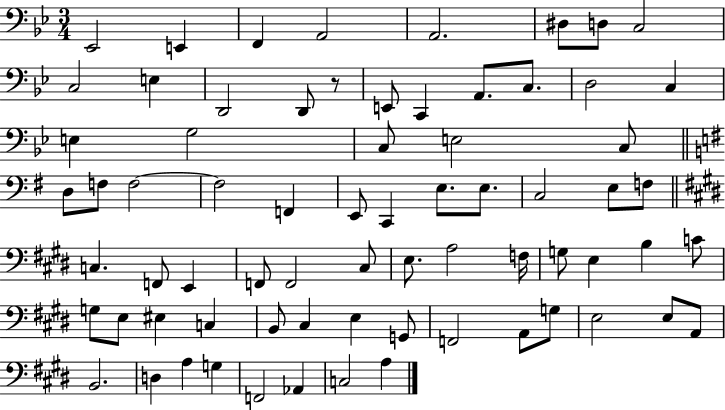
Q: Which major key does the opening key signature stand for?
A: Bb major